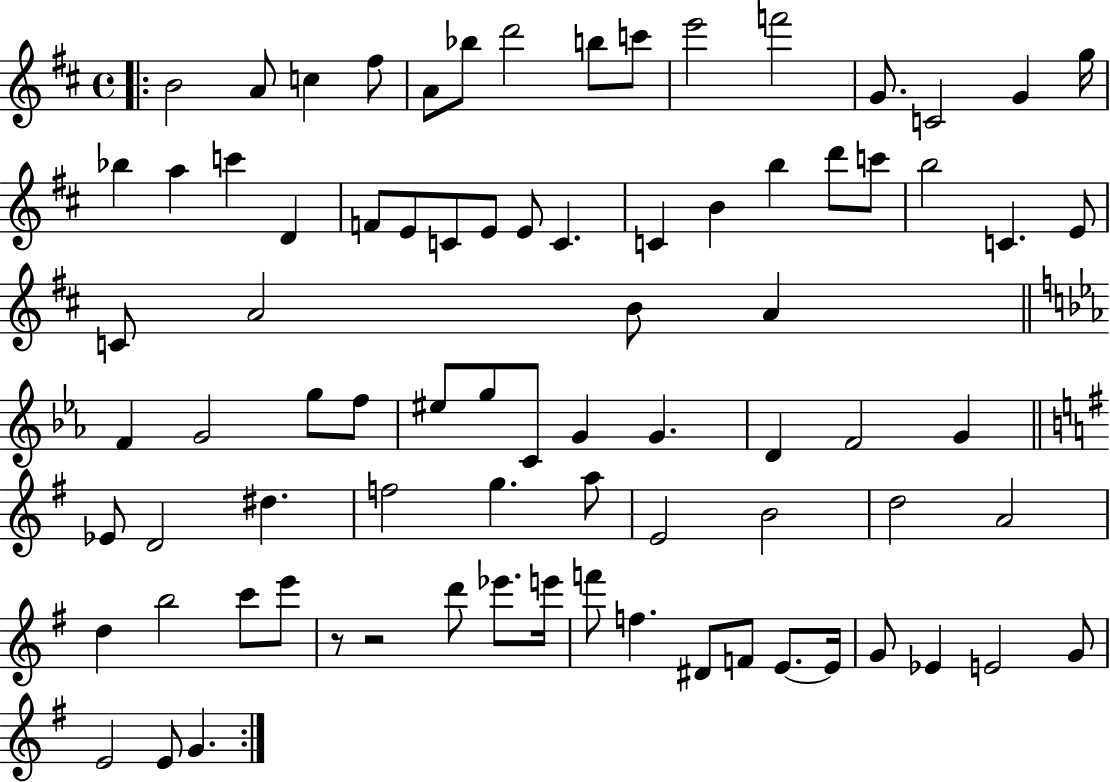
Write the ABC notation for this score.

X:1
T:
M:C
L:1/8
K:D
|: B4 A =c2 f | A _b d'4 =b =c' | e'4 =f'4 | G3/2 =C4 G2 g/2 |
_b2 a2 =c'2 D2 | =F E =C E E =C3 | =C2 B2 b2 d' =c' | b4 =C3 E |
=C A4 B A2 ||
K:Cm
F2 G4 g f | ^e g C G2 G3 | D2 F4 G2 ||
K:G
_E D4 ^d3 | =f4 g3 a | E4 B4 | d4 A4 |
d2 b4 c' e' | z z4 d' _e'3/2 =e'/2 | =f' =f3 ^D =F E3/2- E/2 | G _E2 =E4 G |
E4 E G3 :|